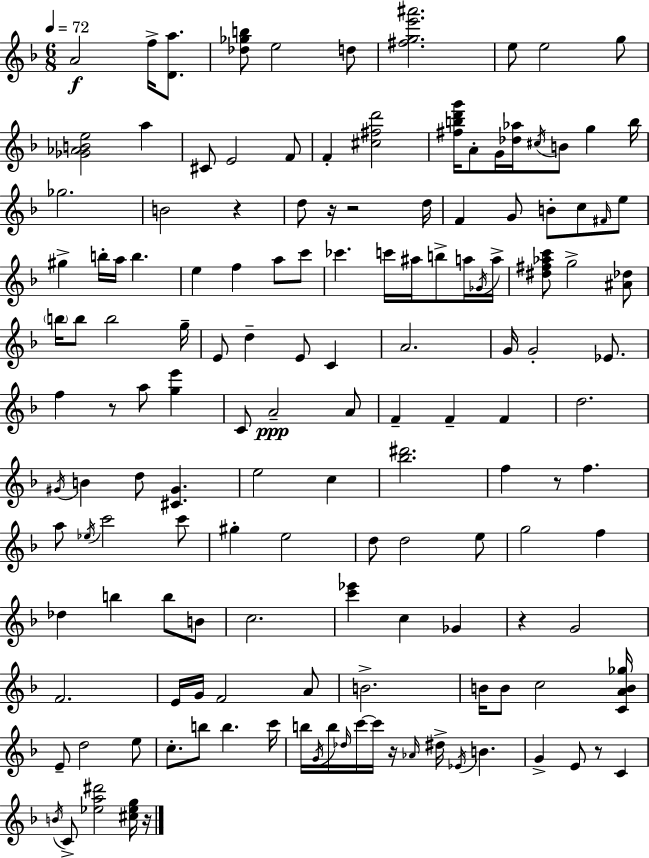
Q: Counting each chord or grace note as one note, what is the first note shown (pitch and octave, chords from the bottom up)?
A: A4